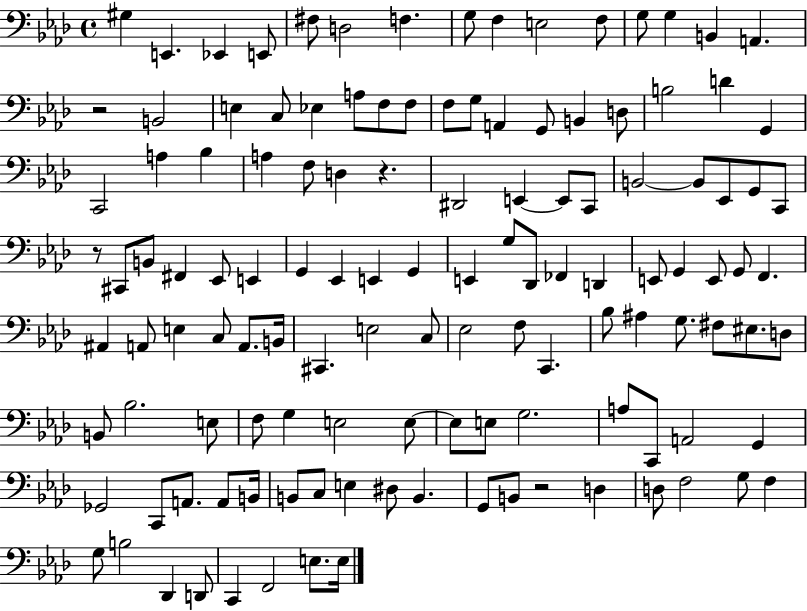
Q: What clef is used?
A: bass